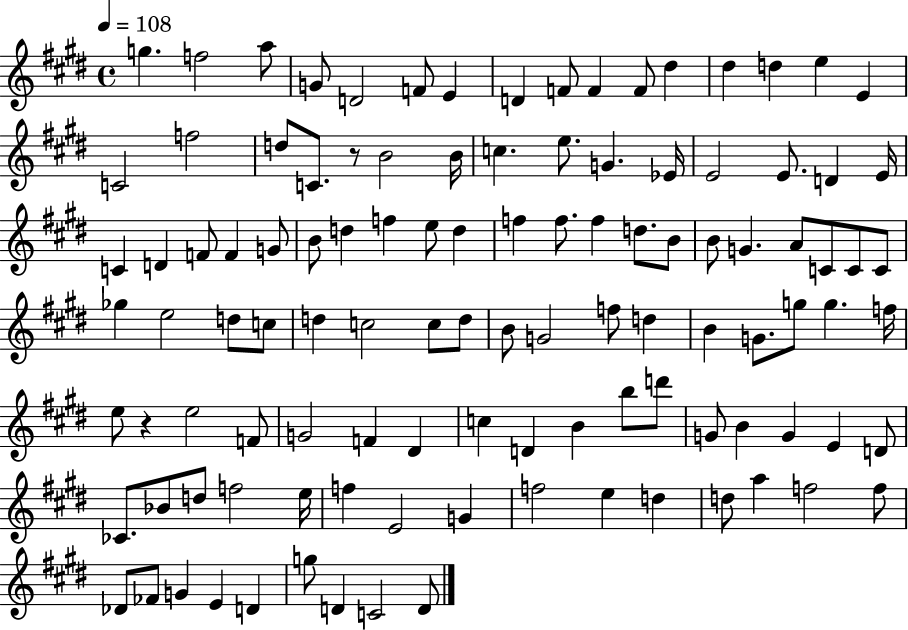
{
  \clef treble
  \time 4/4
  \defaultTimeSignature
  \key e \major
  \tempo 4 = 108
  g''4. f''2 a''8 | g'8 d'2 f'8 e'4 | d'4 f'8 f'4 f'8 dis''4 | dis''4 d''4 e''4 e'4 | \break c'2 f''2 | d''8 c'8. r8 b'2 b'16 | c''4. e''8. g'4. ees'16 | e'2 e'8. d'4 e'16 | \break c'4 d'4 f'8 f'4 g'8 | b'8 d''4 f''4 e''8 d''4 | f''4 f''8. f''4 d''8. b'8 | b'8 g'4. a'8 c'8 c'8 c'8 | \break ges''4 e''2 d''8 c''8 | d''4 c''2 c''8 d''8 | b'8 g'2 f''8 d''4 | b'4 g'8. g''8 g''4. f''16 | \break e''8 r4 e''2 f'8 | g'2 f'4 dis'4 | c''4 d'4 b'4 b''8 d'''8 | g'8 b'4 g'4 e'4 d'8 | \break ces'8. bes'8 d''8 f''2 e''16 | f''4 e'2 g'4 | f''2 e''4 d''4 | d''8 a''4 f''2 f''8 | \break des'8 fes'8 g'4 e'4 d'4 | g''8 d'4 c'2 d'8 | \bar "|."
}